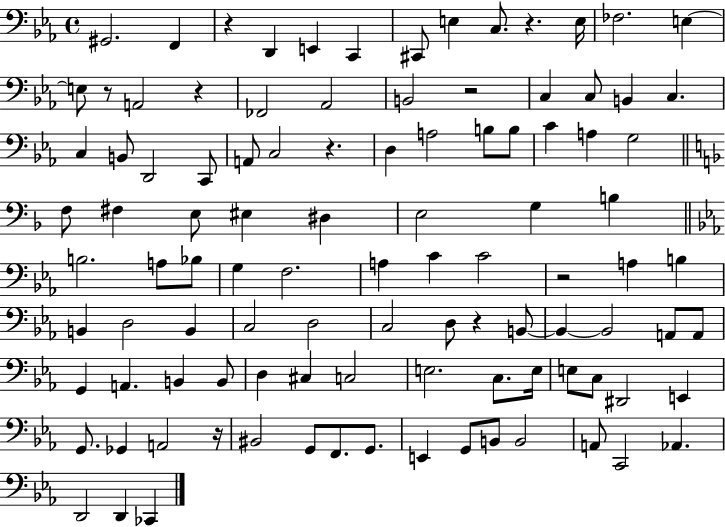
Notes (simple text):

G#2/h. F2/q R/q D2/q E2/q C2/q C#2/e E3/q C3/e. R/q. E3/s Fb3/h. E3/q E3/e R/e A2/h R/q Fb2/h Ab2/h B2/h R/h C3/q C3/e B2/q C3/q. C3/q B2/e D2/h C2/e A2/e C3/h R/q. D3/q A3/h B3/e B3/e C4/q A3/q G3/h F3/e F#3/q E3/e E#3/q D#3/q E3/h G3/q B3/q B3/h. A3/e Bb3/e G3/q F3/h. A3/q C4/q C4/h R/h A3/q B3/q B2/q D3/h B2/q C3/h D3/h C3/h D3/e R/q B2/e B2/q B2/h A2/e A2/e G2/q A2/q. B2/q B2/e D3/q C#3/q C3/h E3/h. C3/e. E3/s E3/e C3/e D#2/h E2/q G2/e. Gb2/q A2/h R/s B#2/h G2/e F2/e. G2/e. E2/q G2/e B2/e B2/h A2/e C2/h Ab2/q. D2/h D2/q Cb2/q